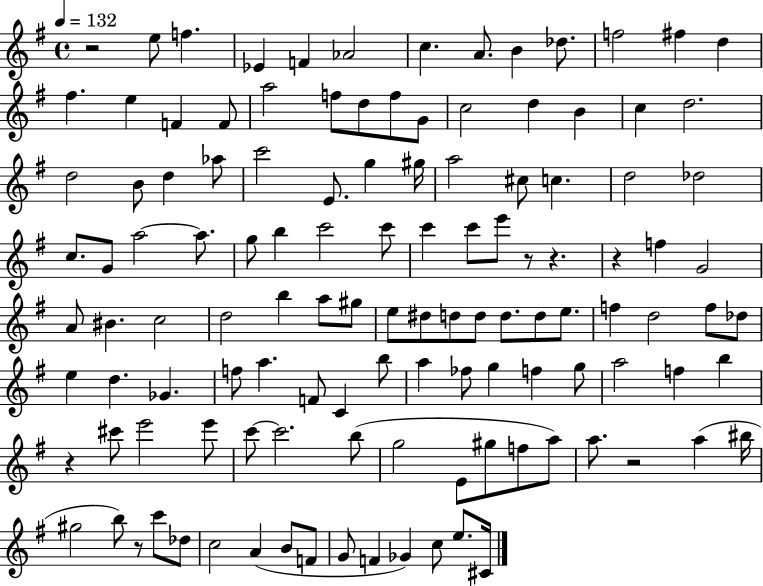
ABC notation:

X:1
T:
M:C
L:1/8
Q:1/4=132
K:G
z4 e =f3 | _E2 =F2 _A4 | c3 A3/2 B2 _d3/2 | =f4 ^f2 d2 |
f3 e2 =F2 =F | a4 =f d =f G | c4 d2 B2 | c2 d6 |
d4 B d2 _a | c'4 E3/2 g2 ^g/2 | a4 ^c =c3 | d4 _d4 |
c3/2 G a4- a3/2 | g b2 c'4 c' | c'2 c' e' z z3 | z2 =f2 G4 |
A ^B3 c4 | d4 b2 a ^g | e ^d =d =d =d3/2 =d e3/2 | =f2 d4 =f _d |
e2 d3 _G3 | =f a3 =F C2 b | a2 _f g2 =f2 g | a4 =f2 b2 |
z2 ^c' e'4 e' | c'- c'6 (b | g4 E ^g =f a) | a3/2 z4 (a2 ^b/2 |
^g4 b) z c' _d | c4 (A2 B =F | G =F2 _G2) c e3/2 ^C/2 |]